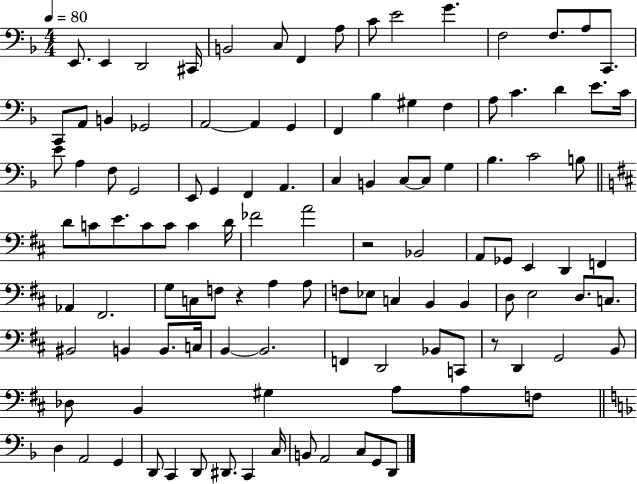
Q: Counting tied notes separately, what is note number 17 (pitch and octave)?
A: A2